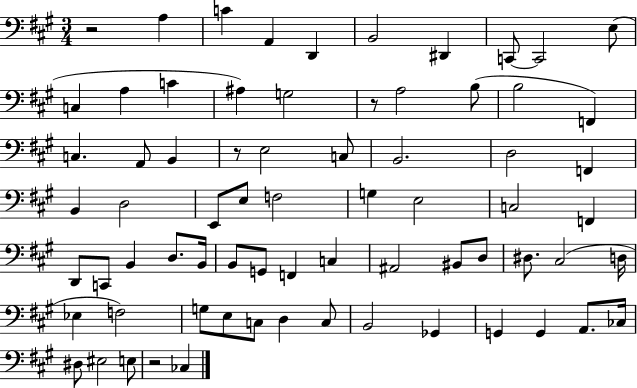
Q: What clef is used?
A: bass